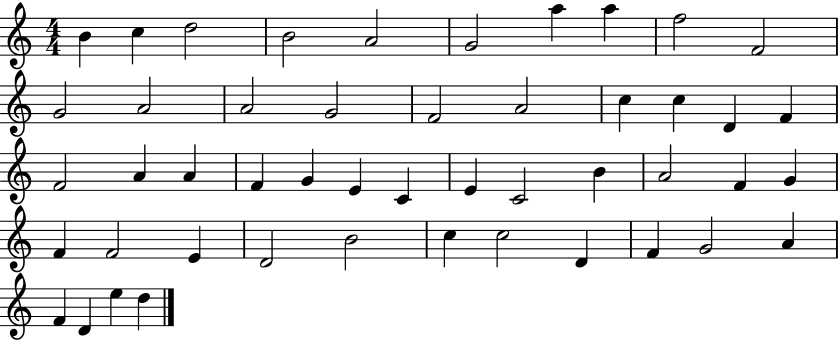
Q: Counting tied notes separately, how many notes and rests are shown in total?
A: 48